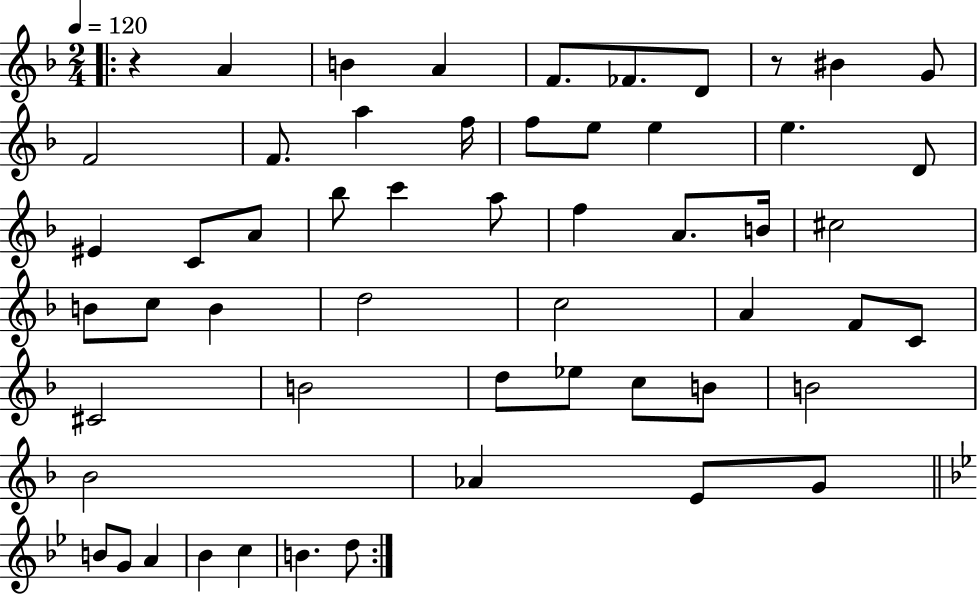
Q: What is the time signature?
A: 2/4